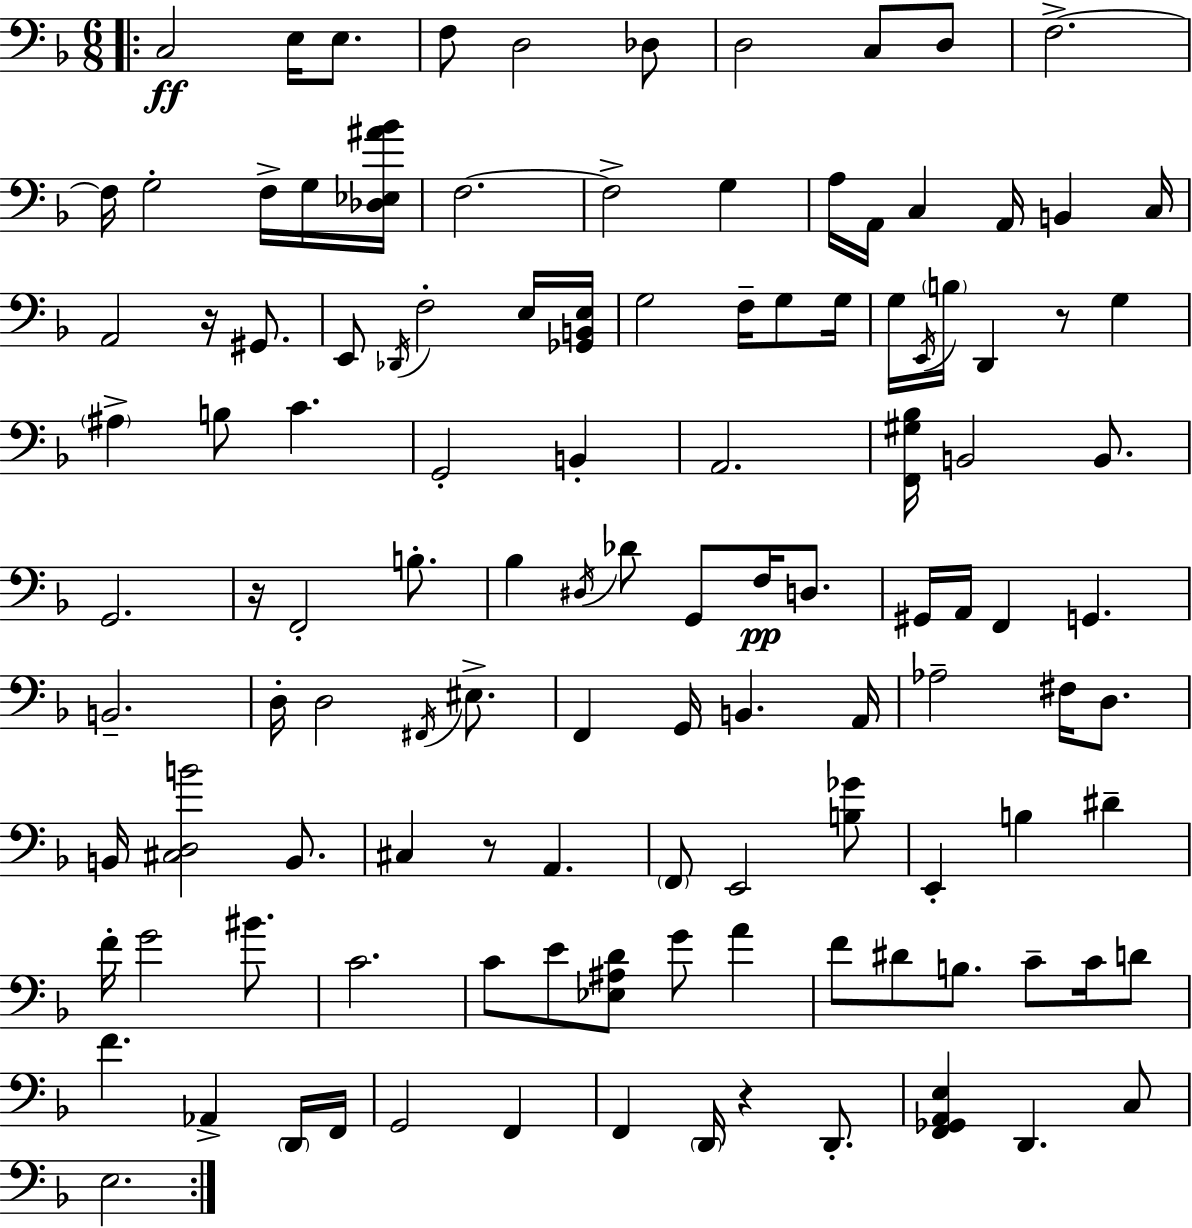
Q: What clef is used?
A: bass